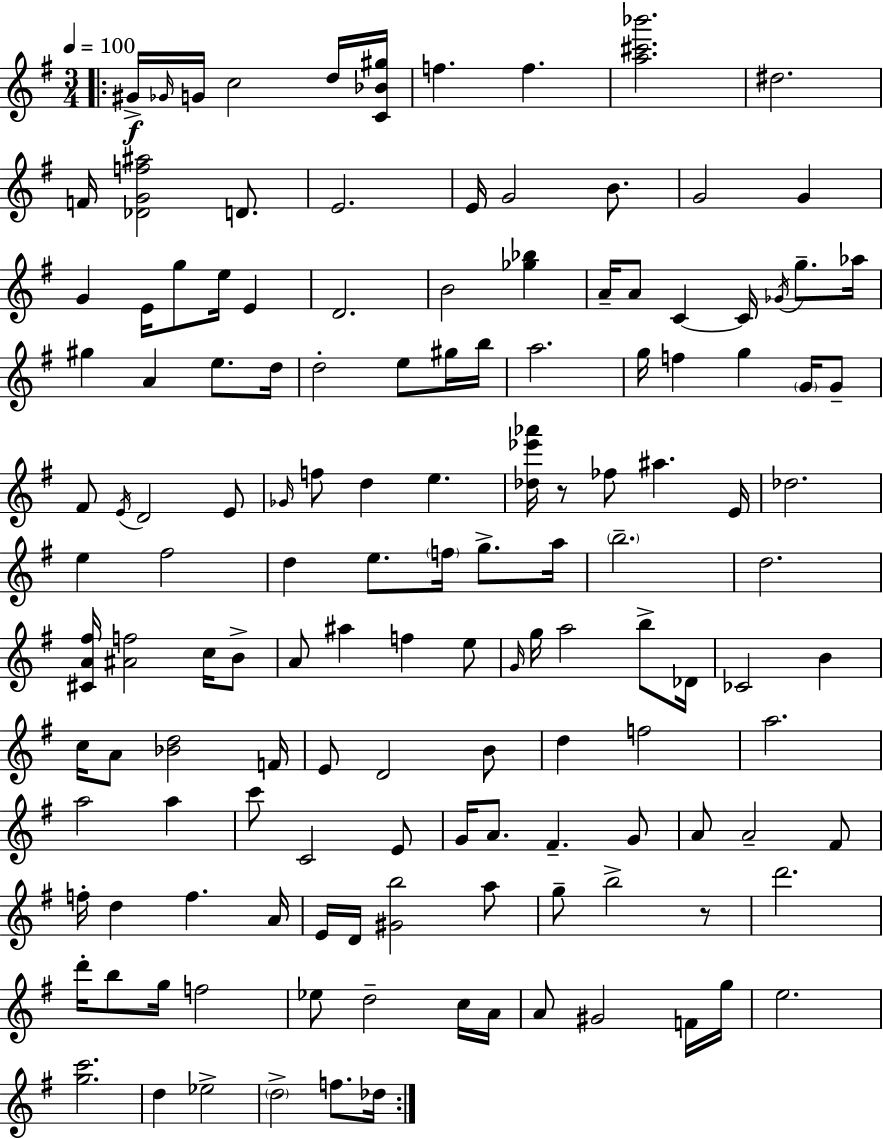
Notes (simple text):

G#4/s {Gb4/s} G4/s C5/h D5/s [C4,Bb4,G#5]/s F5/q. F5/q. [A5,C#6,Bb6]/h. D#5/h. F4/s [Db4,G4,F5,A#5]/h D4/e. E4/h. E4/s G4/h B4/e. G4/h G4/q G4/q E4/s G5/e E5/s E4/q D4/h. B4/h [Gb5,Bb5]/q A4/s A4/e C4/q C4/s {Gb4/s} G5/e. Ab5/s G#5/q A4/q E5/e. D5/s D5/h E5/e G#5/s B5/s A5/h. G5/s F5/q G5/q G4/s G4/e F#4/e {E4/s} D4/h E4/e {Gb4/s} F5/e D5/q E5/q. [Db5,Eb6,Ab6]/s R/e Fb5/e A#5/q. E4/s Db5/h. E5/q F#5/h D5/q E5/e. F5/s G5/e. A5/s B5/h. D5/h. [C#4,A4,F#5]/s [A#4,F5]/h C5/s B4/e A4/e A#5/q F5/q E5/e {G4/s} G5/s A5/h B5/e Db4/s Cb4/h B4/q C5/s A4/e [Bb4,D5]/h F4/s E4/e D4/h B4/e D5/q F5/h A5/h. A5/h A5/q C6/e C4/h E4/e G4/s A4/e. F#4/q. G4/e A4/e A4/h F#4/e F5/s D5/q F5/q. A4/s E4/s D4/s [G#4,B5]/h A5/e G5/e B5/h R/e D6/h. D6/s B5/e G5/s F5/h Eb5/e D5/h C5/s A4/s A4/e G#4/h F4/s G5/s E5/h. [G5,C6]/h. D5/q Eb5/h D5/h F5/e. Db5/s